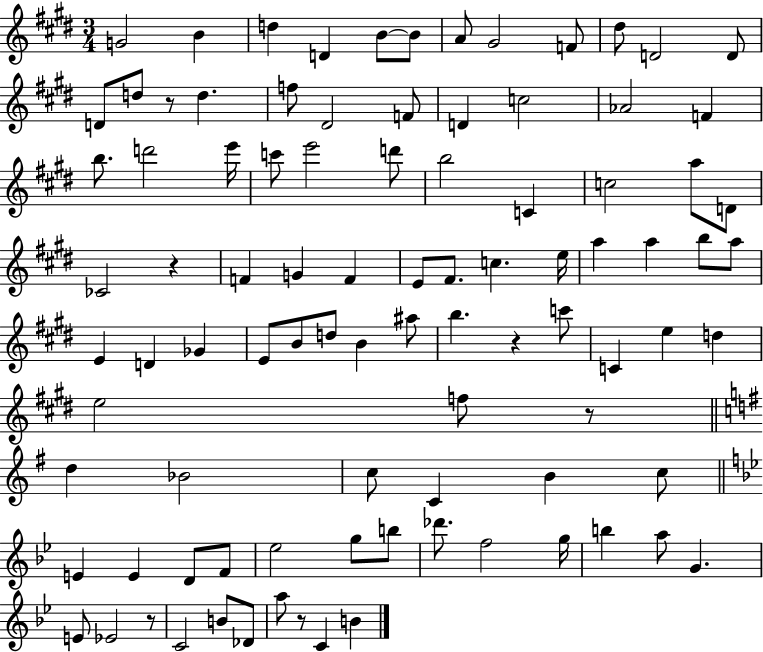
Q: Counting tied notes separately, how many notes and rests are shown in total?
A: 93